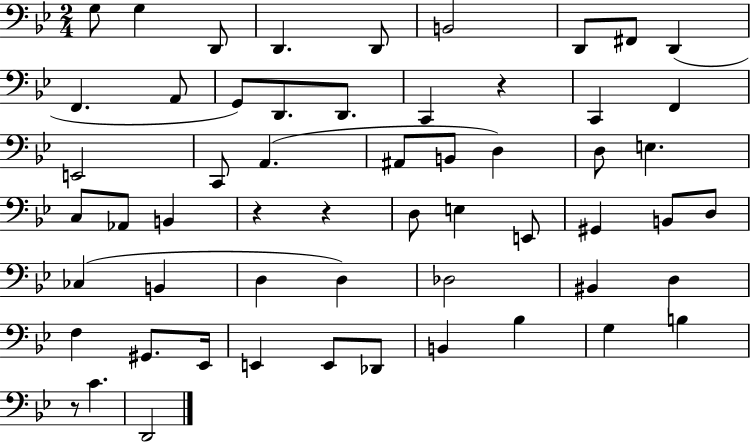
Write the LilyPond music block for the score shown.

{
  \clef bass
  \numericTimeSignature
  \time 2/4
  \key bes \major
  g8 g4 d,8 | d,4. d,8 | b,2 | d,8 fis,8 d,4( | \break f,4. a,8 | g,8) d,8. d,8. | c,4 r4 | c,4 f,4 | \break e,2 | c,8 a,4.( | ais,8 b,8 d4) | d8 e4. | \break c8 aes,8 b,4 | r4 r4 | d8 e4 e,8 | gis,4 b,8 d8 | \break ces4( b,4 | d4 d4) | des2 | bis,4 d4 | \break f4 gis,8. ees,16 | e,4 e,8 des,8 | b,4 bes4 | g4 b4 | \break r8 c'4. | d,2 | \bar "|."
}